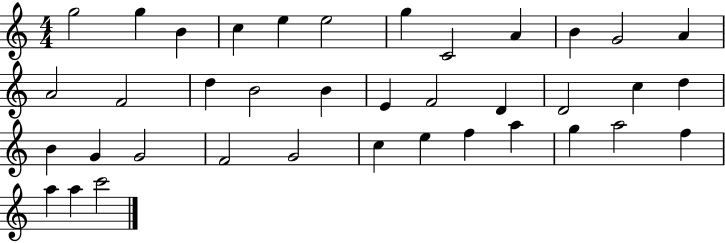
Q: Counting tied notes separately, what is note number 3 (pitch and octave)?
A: B4